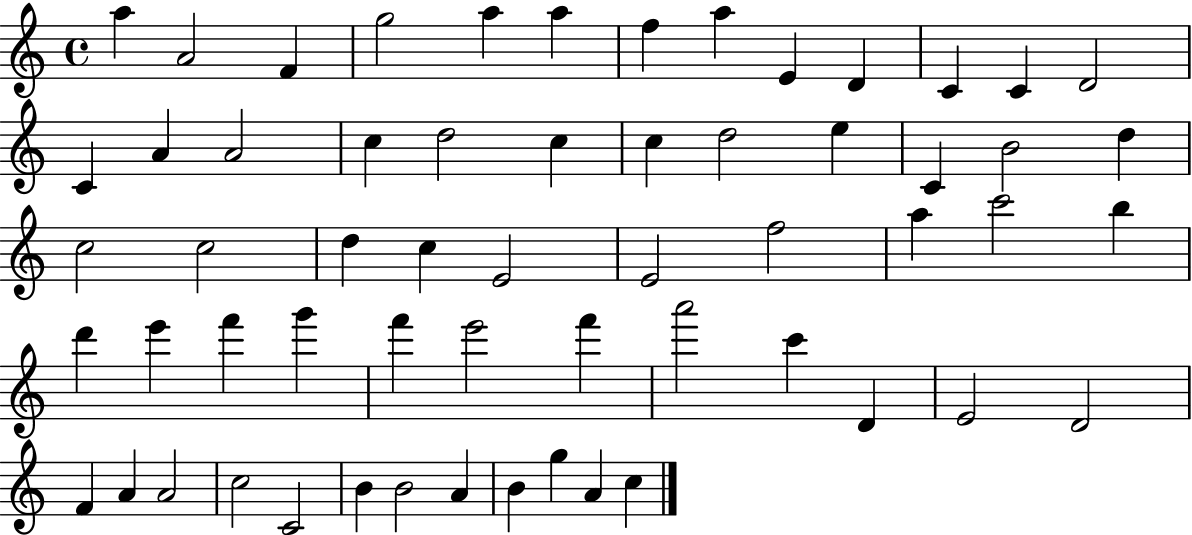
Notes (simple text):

A5/q A4/h F4/q G5/h A5/q A5/q F5/q A5/q E4/q D4/q C4/q C4/q D4/h C4/q A4/q A4/h C5/q D5/h C5/q C5/q D5/h E5/q C4/q B4/h D5/q C5/h C5/h D5/q C5/q E4/h E4/h F5/h A5/q C6/h B5/q D6/q E6/q F6/q G6/q F6/q E6/h F6/q A6/h C6/q D4/q E4/h D4/h F4/q A4/q A4/h C5/h C4/h B4/q B4/h A4/q B4/q G5/q A4/q C5/q